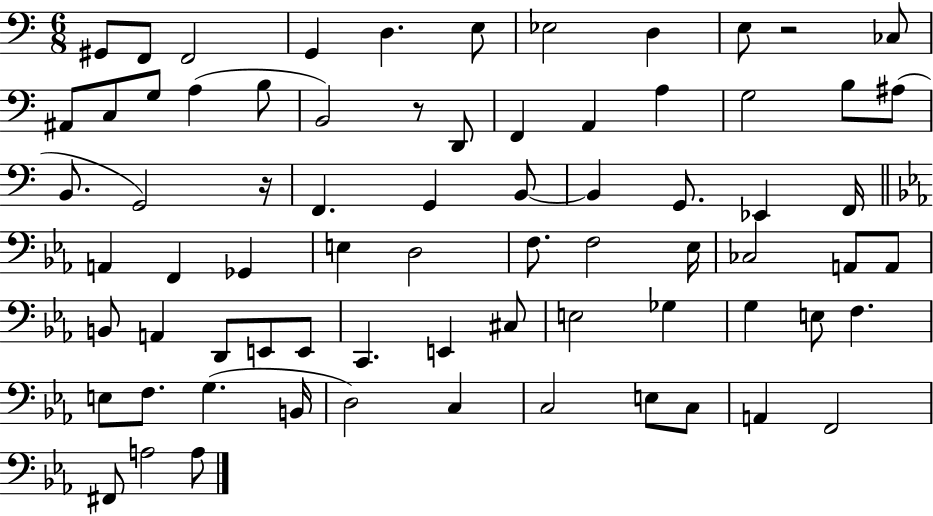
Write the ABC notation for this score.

X:1
T:
M:6/8
L:1/8
K:C clef=bass
^G,, F,, F,,4 | G,,2 D,3 E, | _E,4 D,2 | E, z4 _C, |
^A,, C, G, (=A,2 B, | B,,4) z D,, | F,,2 A,,2 A,2 | G,4 B, (^A, |
B,,3/2 G,,4) z/2 | F,,3 G,,2 B,,- | B,,2 G,,3/2 _E,,2 F,,/2 ||
K:Eb clef=bass
=A,,2 F,,2 _G,,2 | =E,2 D,4 | F,3/2 F,4 E,/2 | _C,4 =A,, =A,, |
=B,, =A,,2 D,, =E,, =E,, | C,,3 =E,,2 ^C, | =E,4 _G,2 | G,2 =E, F,3 |
=E, F,3/2 (G,3 =B,,/2 | D,4) C,2 | C,4 =E, C, | =A,,2 F,,4 |
^F,, =A,4 =A, |]